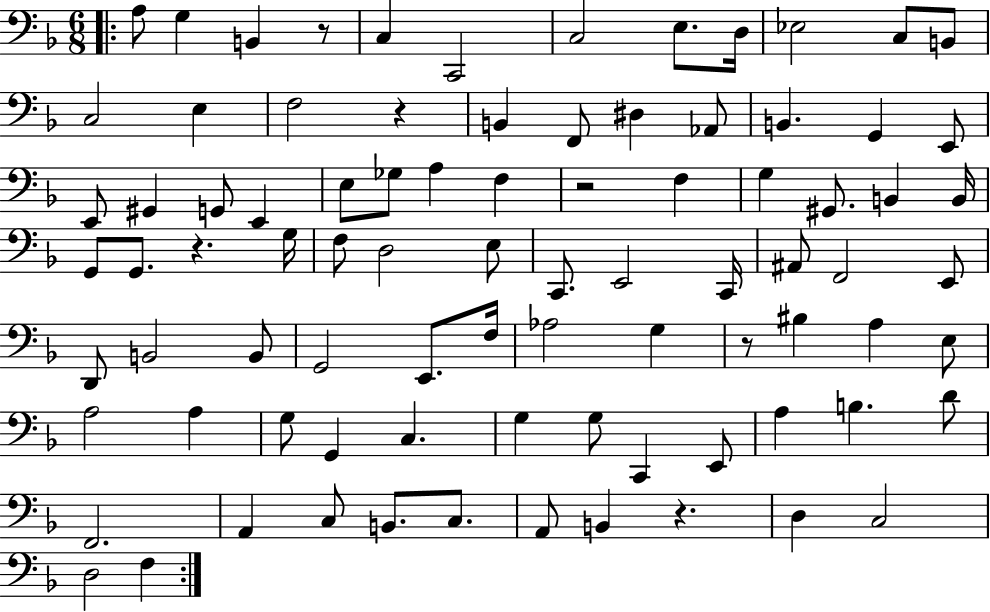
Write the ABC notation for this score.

X:1
T:
M:6/8
L:1/8
K:F clef=bass
|: A, G,2 =B,,2 z | C,2 C,,4 | C,4 E,3/2 D,/2 | _E,4 C, =B,, |
C,4 E,2 | F,4 z2 | =B,,2 F,, ^D,2 _A,, | =B,,3 G,,2 E,, |
E,, ^G,,2 =G,, E,,2 | E, _G, A,2 F,2 | z4 F,2 | G,2 ^G,,3/2 =B,,2 =B,,/2 |
G,, G,,3/2 z3 G,/2 | F, D,4 E, | C,,3/2 E,,4 C,,/2 | ^A,, F,,4 E,, |
D,, =B,,4 =B,, | G,,4 E,,3/2 F,/2 | _A,4 G,2 | z ^B,2 A,2 E, |
A,4 A,2 | G, G,,2 C,3 | G,2 G, C,,2 E,, | A,2 =B,3 D |
F,,6 | A,,2 C, =B,,3/2 C,3/2 | A,, =B,,2 z3 | D,2 C,4 |
D,4 F,2 :|